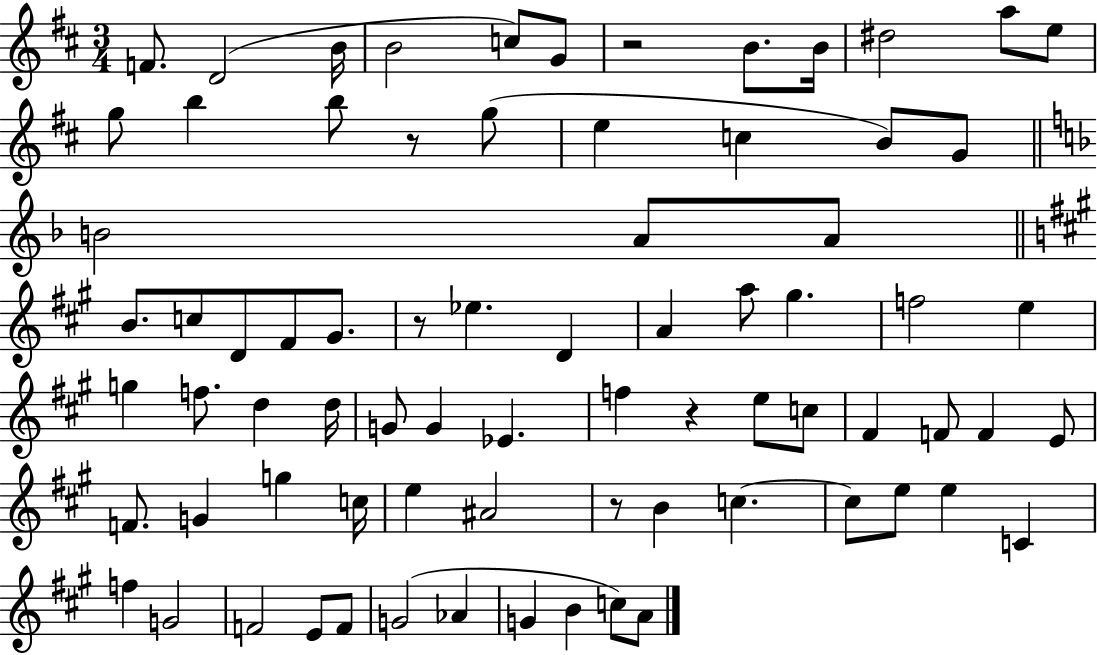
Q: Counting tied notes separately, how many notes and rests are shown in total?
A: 76